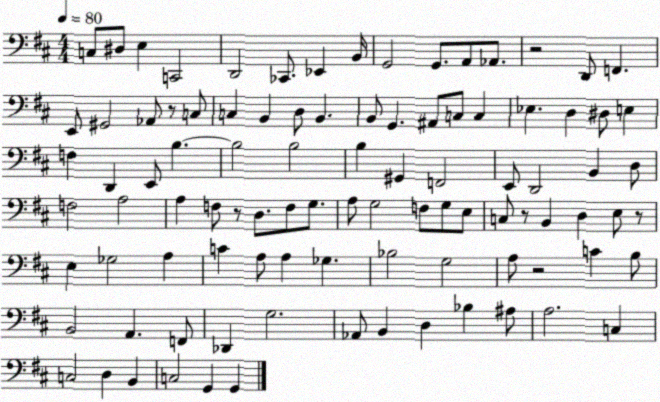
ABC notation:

X:1
T:
M:4/4
L:1/8
Q:1/4=80
K:D clef=bass
=C, ^D, E,2 =C,,4 | D,,4 _C,,3/2 _E,,2 B,,/2 | G,,4 G,,3/2 A,, _A,,3/2 | z4 D,, =F,,3 |
E,, ^G,,4 _A,, z =C, | =C,2 B,,2 D, B,,3 | B,, G,,3 ^A,, =C, =C,2 | _E,3 D,2 ^D, =E,2 |
=F,2 D,,2 E,, B,3- | B,4 B,4 | B,2 ^G,,2 =F,,4 | E,, D,,4 B,,2 D, |
=F,4 A,4 | A,2 =F, z D,3/2 =F, G,3/2 | A, G,4 =F, G, E, | =C, z B,,2 D,2 E, z |
E,2 _G,4 A,2 | =C2 A, A,2 _G,3 | _B,4 G,4 | A, z4 =C2 B, |
B,,4 A,,3 =F,, | _D,,2 G,6 | _A,, B,,2 D,2 _B,2 ^A, | A,6 =C,2 |
=C,4 D,2 B,,2 | =C,4 G,,2 G,,2 |]